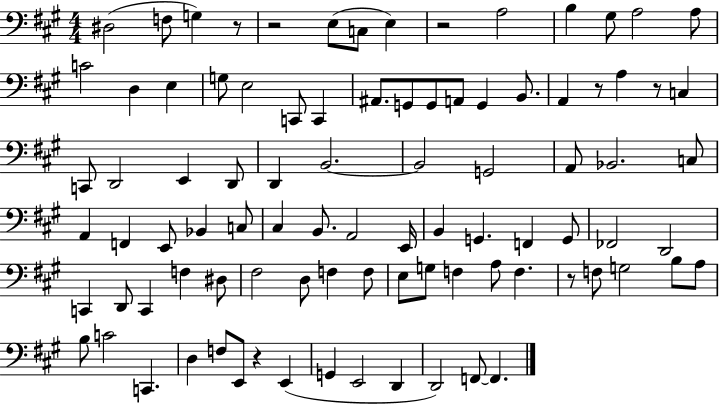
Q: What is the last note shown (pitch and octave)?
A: F2